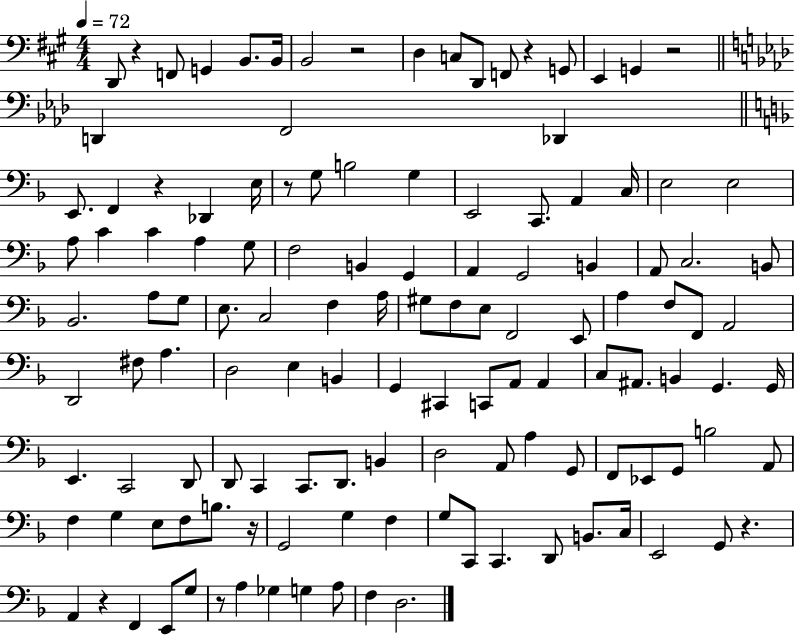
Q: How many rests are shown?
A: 10